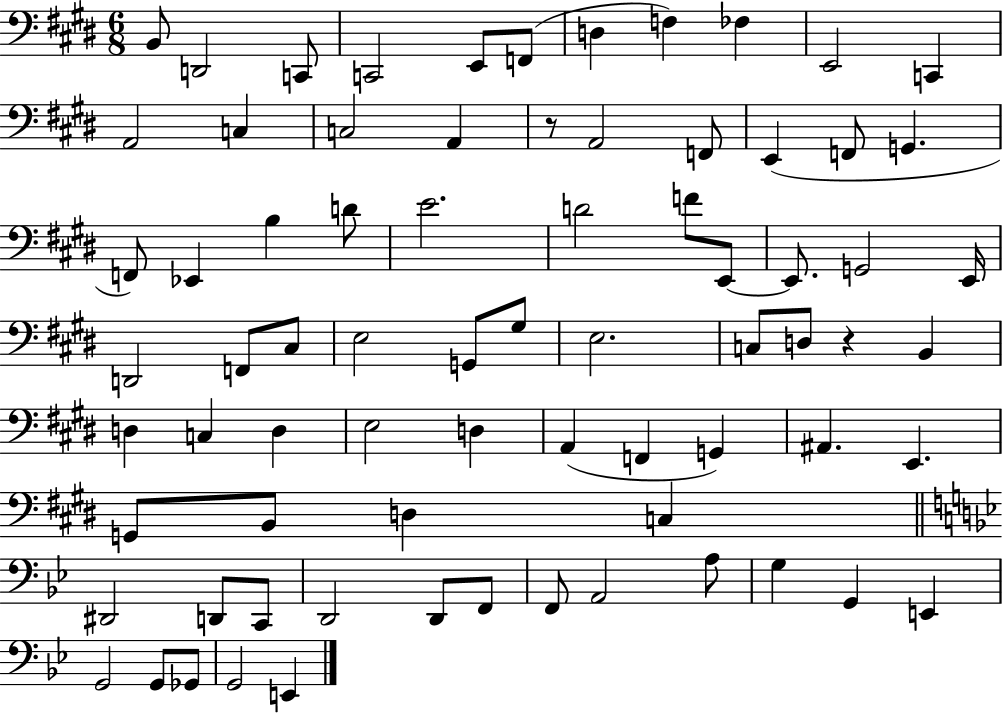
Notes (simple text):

B2/e D2/h C2/e C2/h E2/e F2/e D3/q F3/q Fb3/q E2/h C2/q A2/h C3/q C3/h A2/q R/e A2/h F2/e E2/q F2/e G2/q. F2/e Eb2/q B3/q D4/e E4/h. D4/h F4/e E2/e E2/e. G2/h E2/s D2/h F2/e C#3/e E3/h G2/e G#3/e E3/h. C3/e D3/e R/q B2/q D3/q C3/q D3/q E3/h D3/q A2/q F2/q G2/q A#2/q. E2/q. G2/e B2/e D3/q C3/q D#2/h D2/e C2/e D2/h D2/e F2/e F2/e A2/h A3/e G3/q G2/q E2/q G2/h G2/e Gb2/e G2/h E2/q